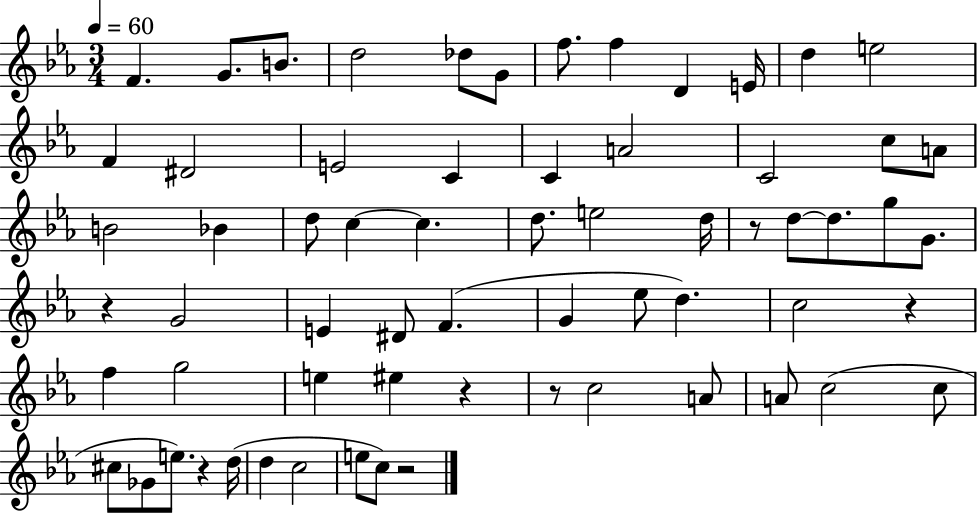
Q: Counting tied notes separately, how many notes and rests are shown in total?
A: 65